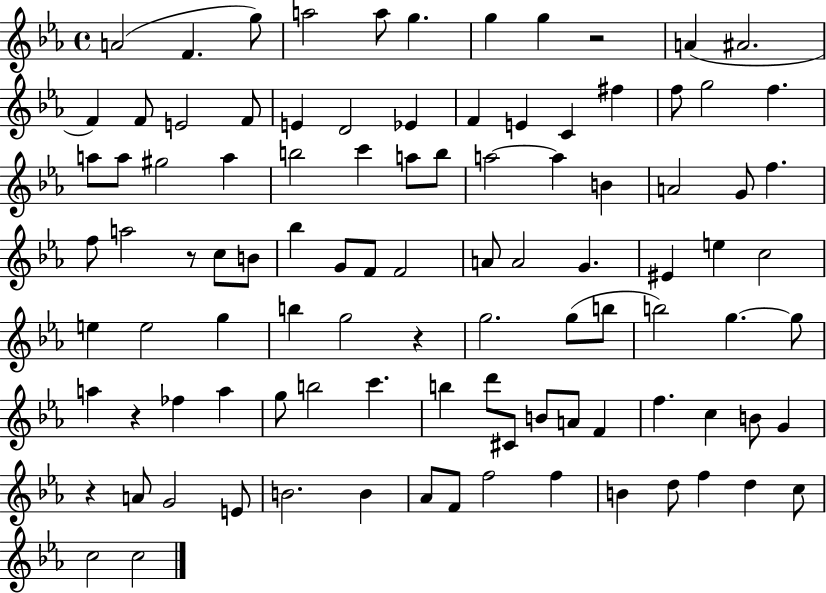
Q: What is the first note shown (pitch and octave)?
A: A4